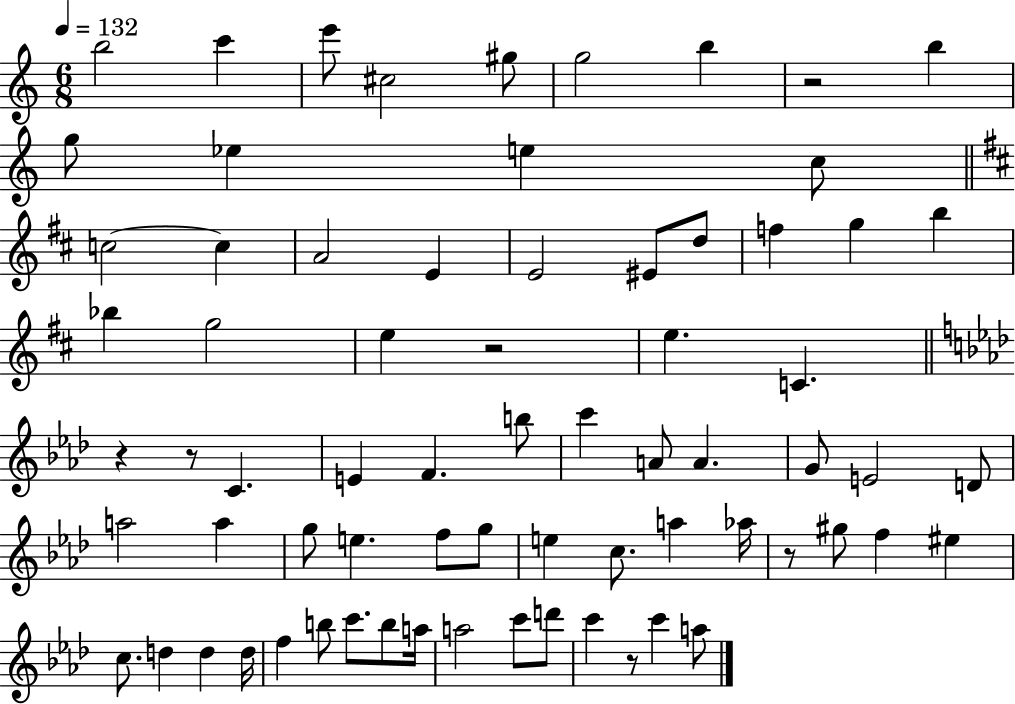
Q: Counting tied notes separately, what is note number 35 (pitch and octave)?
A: G4